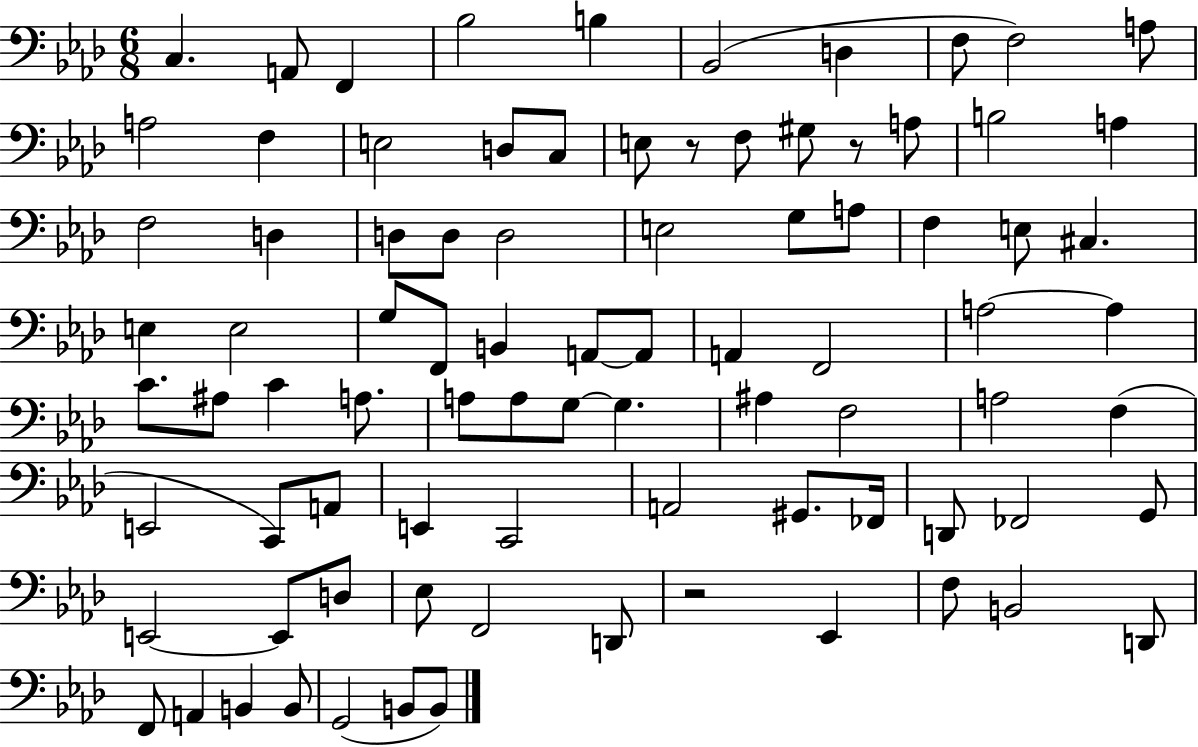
{
  \clef bass
  \numericTimeSignature
  \time 6/8
  \key aes \major
  c4. a,8 f,4 | bes2 b4 | bes,2( d4 | f8 f2) a8 | \break a2 f4 | e2 d8 c8 | e8 r8 f8 gis8 r8 a8 | b2 a4 | \break f2 d4 | d8 d8 d2 | e2 g8 a8 | f4 e8 cis4. | \break e4 e2 | g8 f,8 b,4 a,8~ a,8 | a,4 f,2 | a2~ a4 | \break c'8. ais8 c'4 a8. | a8 a8 g8~ g4. | ais4 f2 | a2 f4( | \break e,2 c,8) a,8 | e,4 c,2 | a,2 gis,8. fes,16 | d,8 fes,2 g,8 | \break e,2~ e,8 d8 | ees8 f,2 d,8 | r2 ees,4 | f8 b,2 d,8 | \break f,8 a,4 b,4 b,8 | g,2( b,8 b,8) | \bar "|."
}